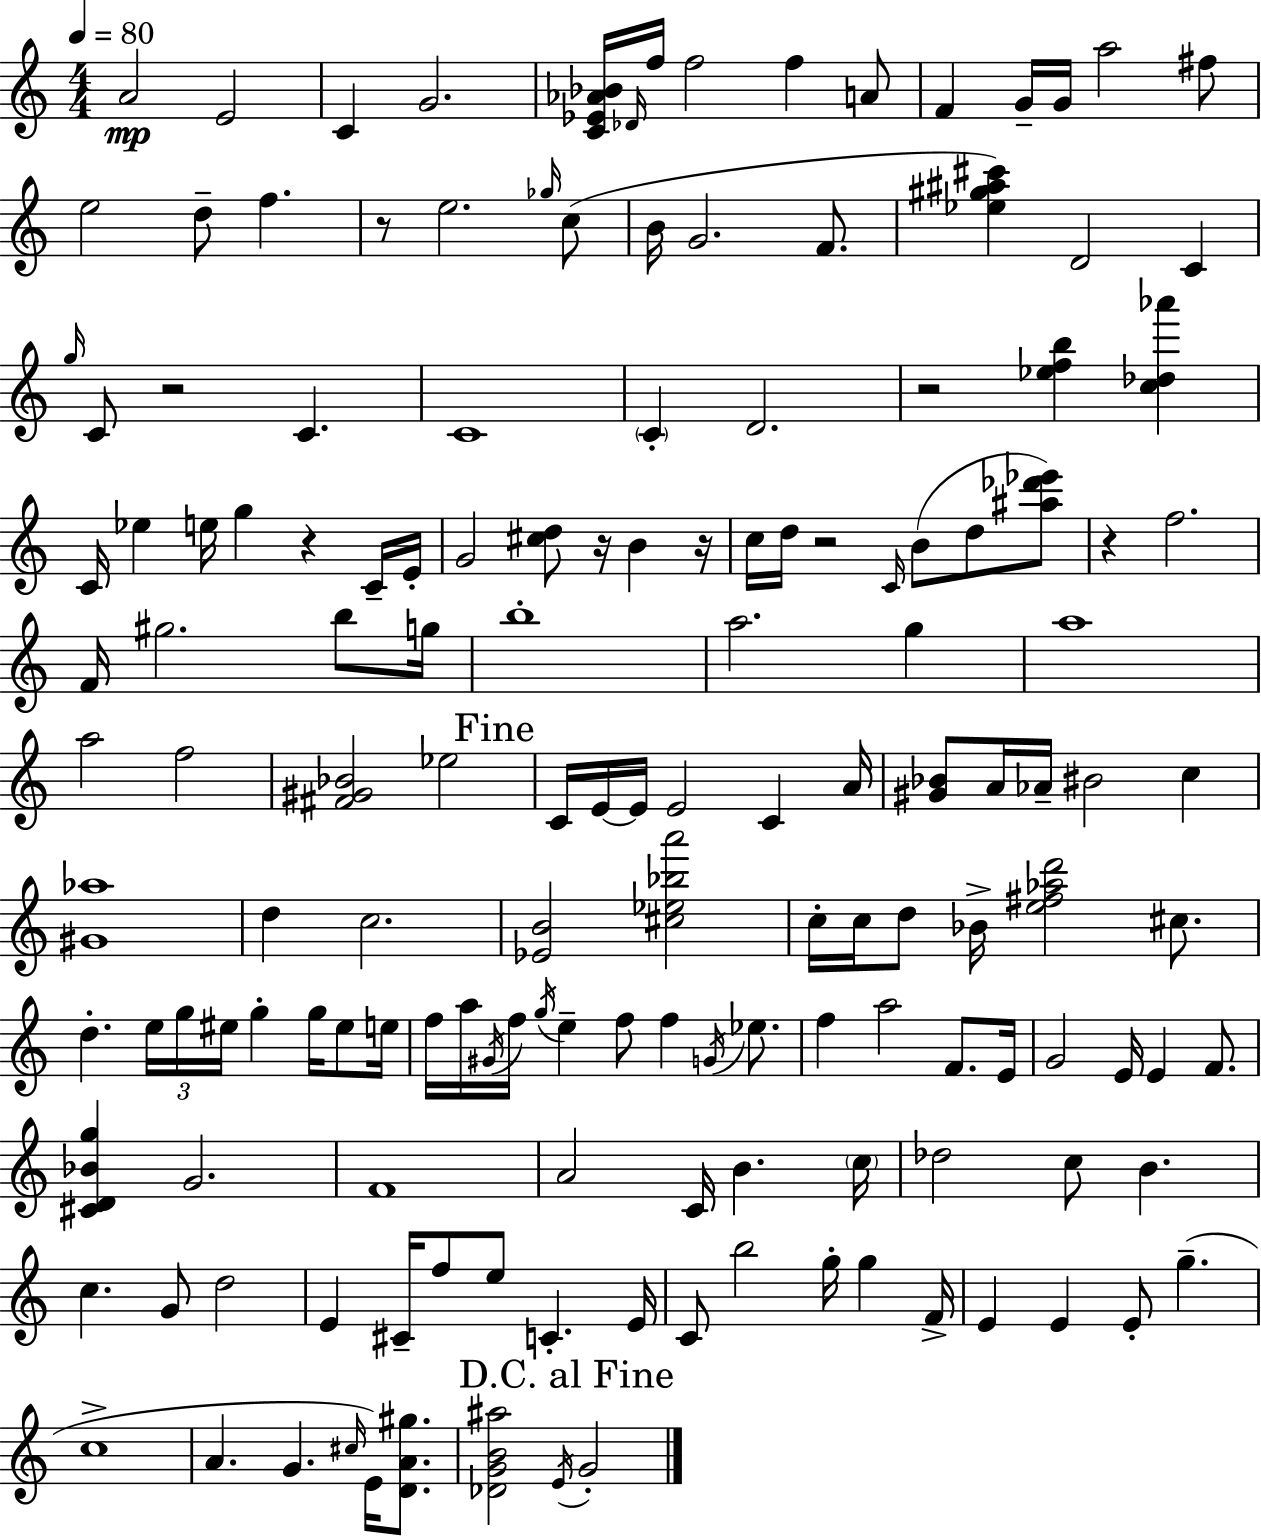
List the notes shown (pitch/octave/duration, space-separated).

A4/h E4/h C4/q G4/h. [C4,Eb4,Ab4,Bb4]/s {Db4/s} F5/s F5/h F5/q A4/e F4/q G4/s G4/s A5/h F#5/e E5/h D5/e F5/q. R/e E5/h. {Gb5/s} C5/e B4/s G4/h. F4/e. [Eb5,G#5,A#5,C#6]/q D4/h C4/q {G5/s} C4/e R/h C4/q. C4/w C4/q D4/h. R/h [Eb5,F5,B5]/q [C5,Db5,Ab6]/q C4/s Eb5/q E5/s G5/q R/q C4/s E4/s G4/h [C#5,D5]/e R/s B4/q R/s C5/s D5/s R/h {C4/s} B4/e D5/e [A#5,Db6,Eb6]/e R/q F5/h. F4/s G#5/h. B5/e G5/s B5/w A5/h. G5/q A5/w A5/h F5/h [F#4,G#4,Bb4]/h Eb5/h C4/s E4/s E4/s E4/h C4/q A4/s [G#4,Bb4]/e A4/s Ab4/s B#4/h C5/q [G#4,Ab5]/w D5/q C5/h. [Eb4,B4]/h [C#5,Eb5,Bb5,A6]/h C5/s C5/s D5/e Bb4/s [E5,F#5,Ab5,D6]/h C#5/e. D5/q. 3(E5/s G5/s E#5/s) G5/q G5/s E#5/e E5/s F5/s A5/s {G#4/s} F5/s {G5/s} E5/q F5/e F5/q {G4/s} Eb5/e. F5/q A5/h F4/e. E4/s G4/h E4/s E4/q F4/e. [C#4,D4,Bb4,G5]/q G4/h. F4/w A4/h C4/s B4/q. C5/s Db5/h C5/e B4/q. C5/q. G4/e D5/h E4/q C#4/s F5/e E5/e C4/q. E4/s C4/e B5/h G5/s G5/q F4/s E4/q E4/q E4/e G5/q. C5/w A4/q. G4/q. {C#5/s} E4/s [D4,A4,G#5]/e. [Db4,G4,B4,A#5]/h {E4/s} G4/h